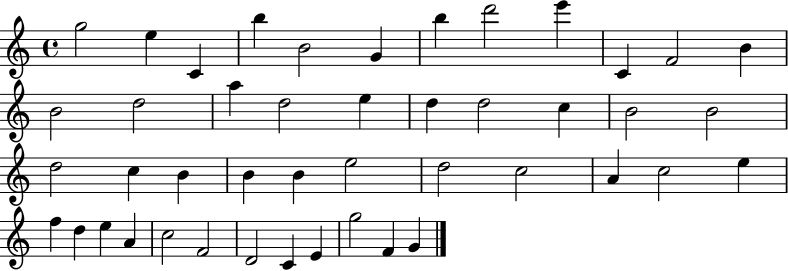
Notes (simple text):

G5/h E5/q C4/q B5/q B4/h G4/q B5/q D6/h E6/q C4/q F4/h B4/q B4/h D5/h A5/q D5/h E5/q D5/q D5/h C5/q B4/h B4/h D5/h C5/q B4/q B4/q B4/q E5/h D5/h C5/h A4/q C5/h E5/q F5/q D5/q E5/q A4/q C5/h F4/h D4/h C4/q E4/q G5/h F4/q G4/q